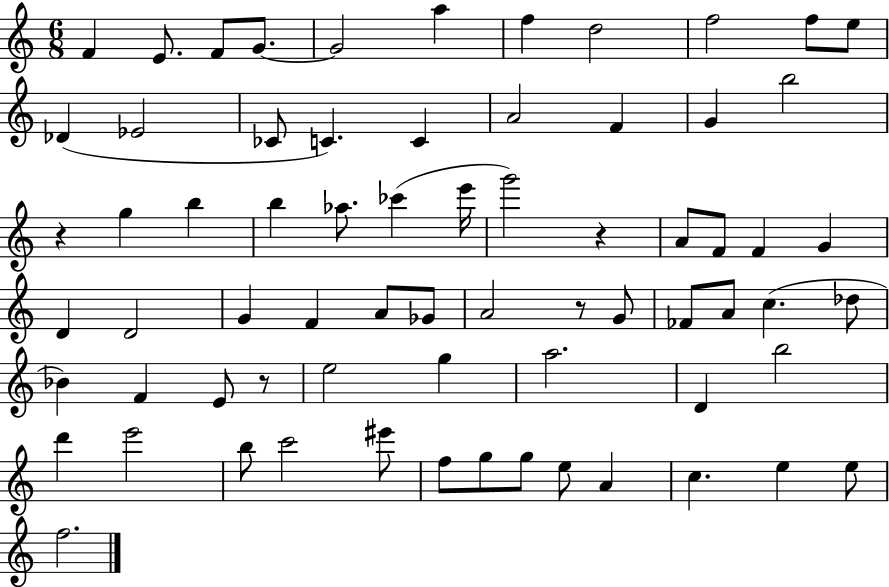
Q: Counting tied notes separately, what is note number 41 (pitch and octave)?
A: A4